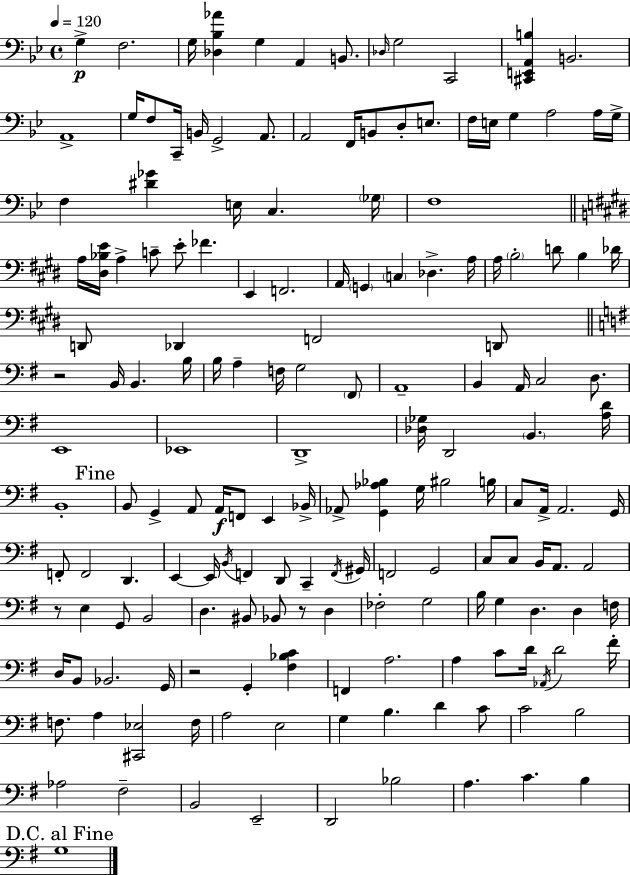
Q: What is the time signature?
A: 4/4